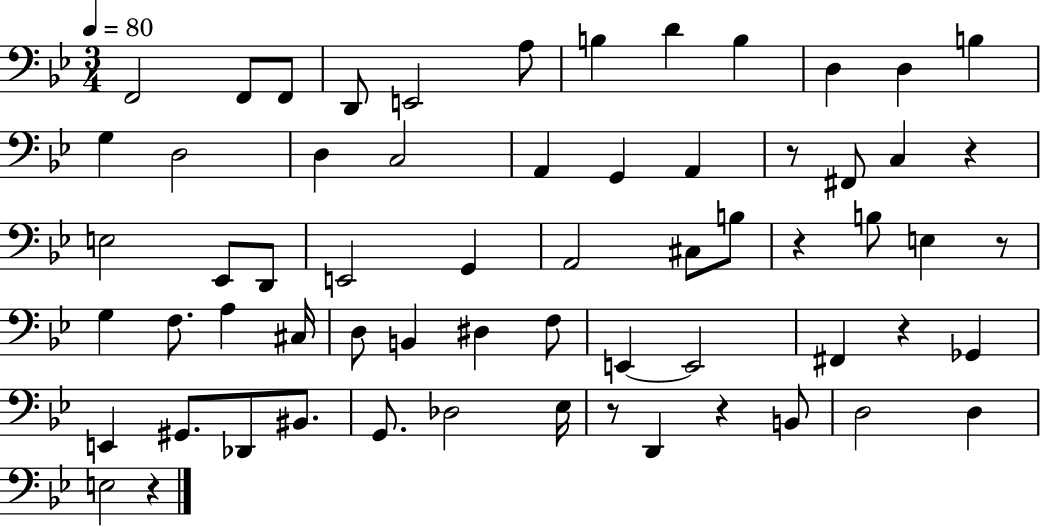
{
  \clef bass
  \numericTimeSignature
  \time 3/4
  \key bes \major
  \tempo 4 = 80
  f,2 f,8 f,8 | d,8 e,2 a8 | b4 d'4 b4 | d4 d4 b4 | \break g4 d2 | d4 c2 | a,4 g,4 a,4 | r8 fis,8 c4 r4 | \break e2 ees,8 d,8 | e,2 g,4 | a,2 cis8 b8 | r4 b8 e4 r8 | \break g4 f8. a4 cis16 | d8 b,4 dis4 f8 | e,4~ e,2 | fis,4 r4 ges,4 | \break e,4 gis,8. des,8 bis,8. | g,8. des2 ees16 | r8 d,4 r4 b,8 | d2 d4 | \break e2 r4 | \bar "|."
}